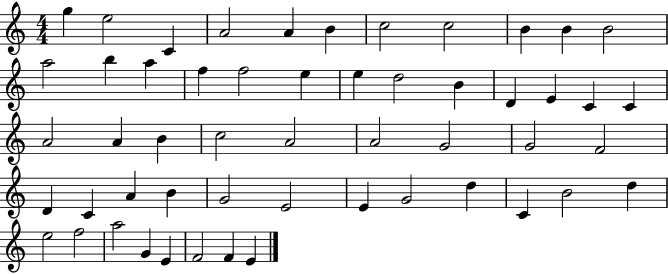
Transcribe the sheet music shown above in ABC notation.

X:1
T:
M:4/4
L:1/8
K:C
g2 e4 C2 | A4 A2 B2 | c4 c4 | B2 B2 B4 |
a4 b2 a2 | f2 f4 e2 | e2 d4 B2 | D2 E2 C2 C2 |
A4 A2 B2 | c4 A4 | A4 G4 | G4 F4 |
D2 C2 A2 B2 | G4 E4 | E2 G4 d2 | C2 B4 d2 |
e4 f4 | a4 G2 E2 | F4 F2 E2 |]